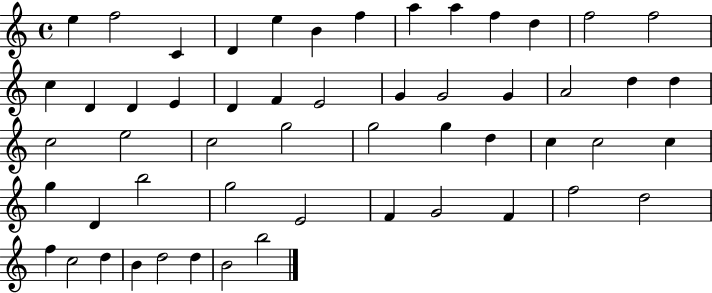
X:1
T:
M:C
L:1/8
K:C
e2 f4 C2 | D2 e2 B2 f2 | a2 a2 f2 d2 | f4 f4 |
c2 D2 D2 E2 | D2 F2 E4 | G2 G4 G2 | A4 d2 d2 |
c4 e4 | c4 g4 | g4 g2 d2 | c2 c4 c2 |
g2 D2 b4 | g4 E4 | F2 G4 F2 | f4 d4 |
f2 c4 d2 | B2 d4 d2 | B4 b4 |]